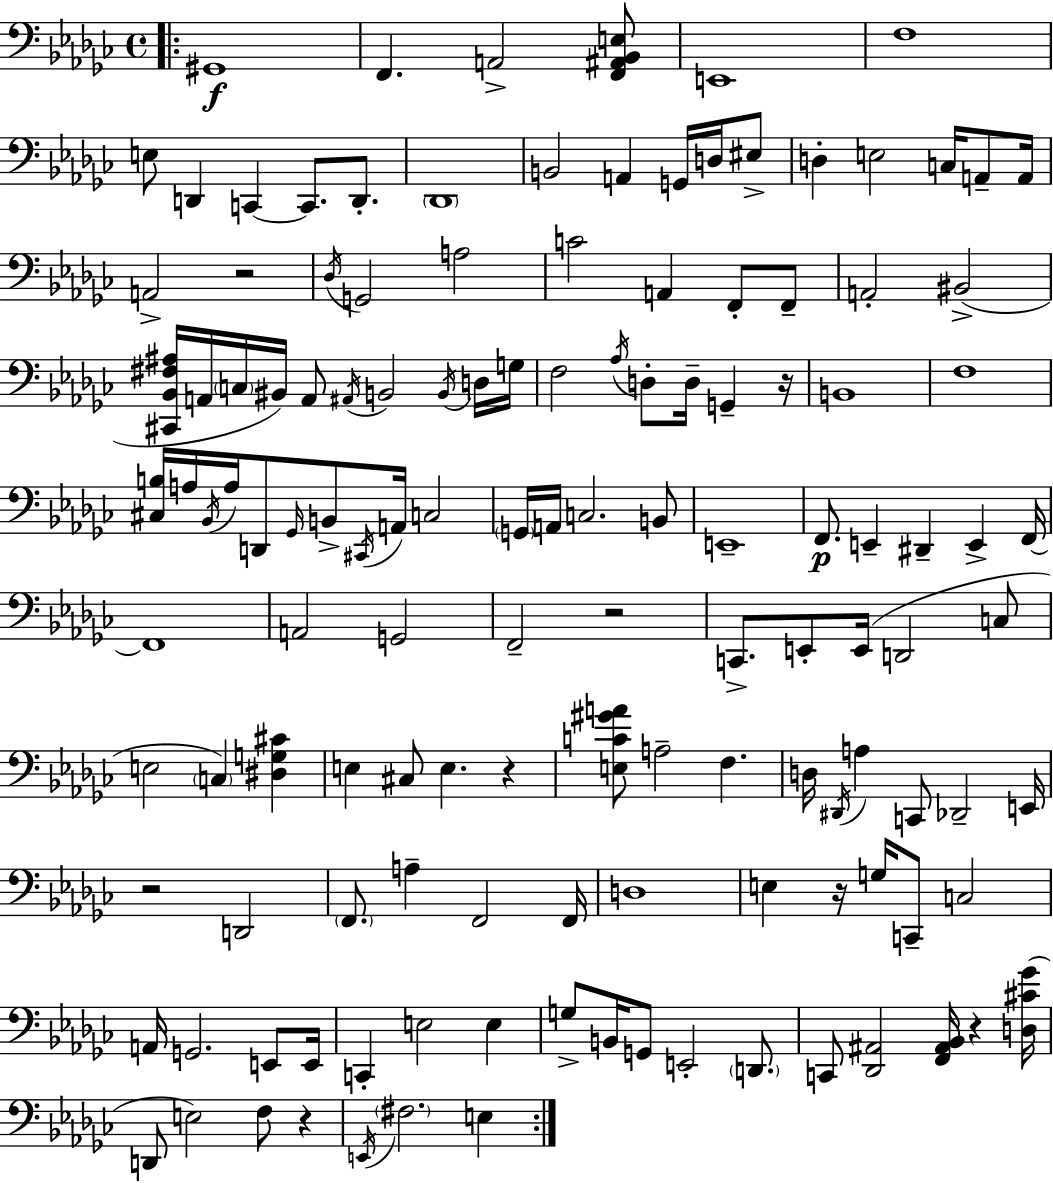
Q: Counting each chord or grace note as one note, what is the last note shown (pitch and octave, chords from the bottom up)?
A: E3